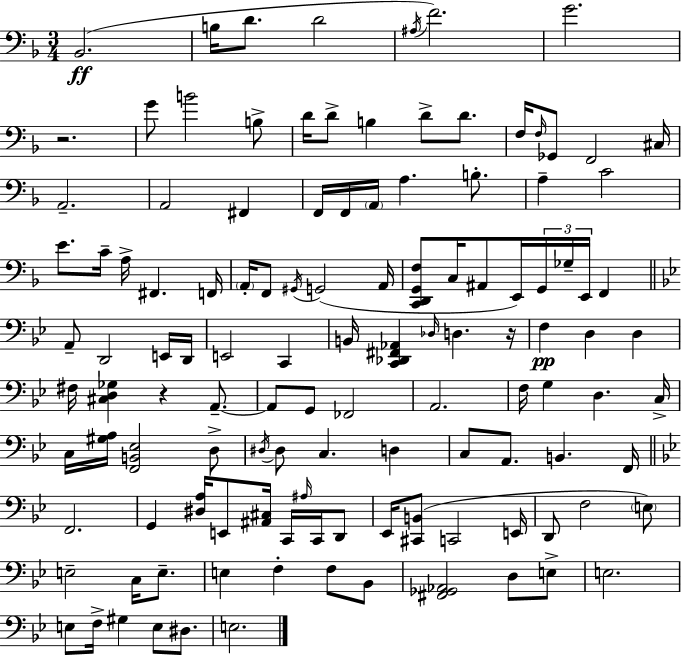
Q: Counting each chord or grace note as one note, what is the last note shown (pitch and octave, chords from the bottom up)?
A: E3